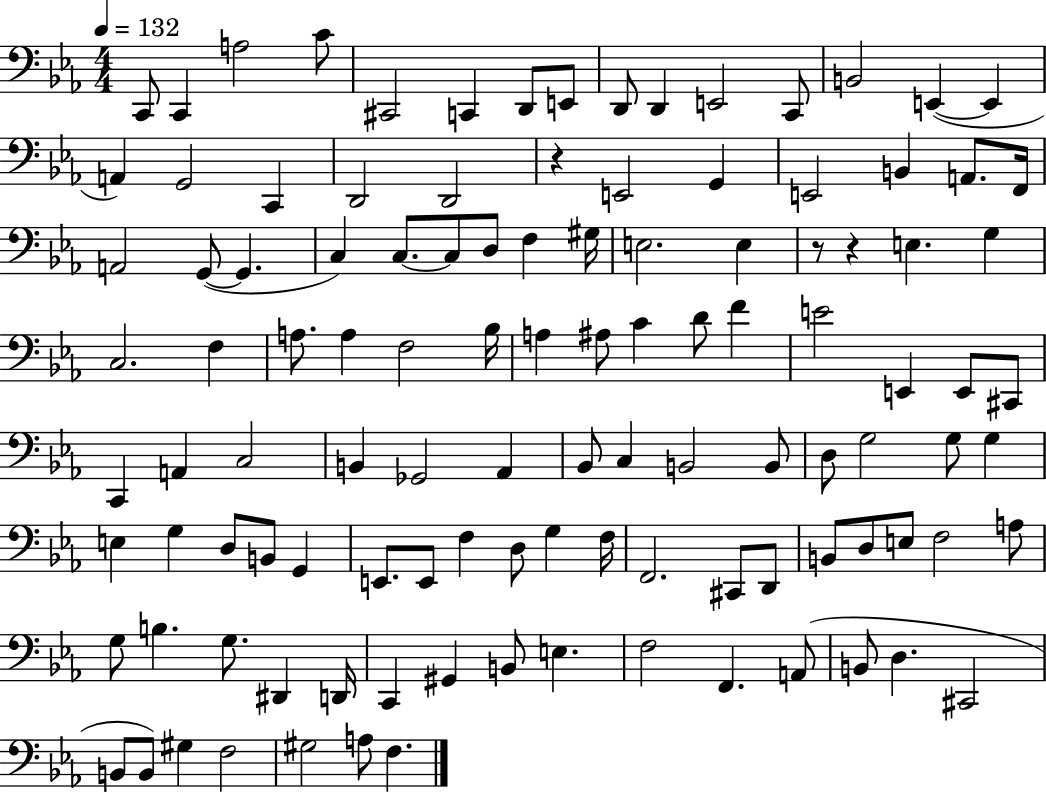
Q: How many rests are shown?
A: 3